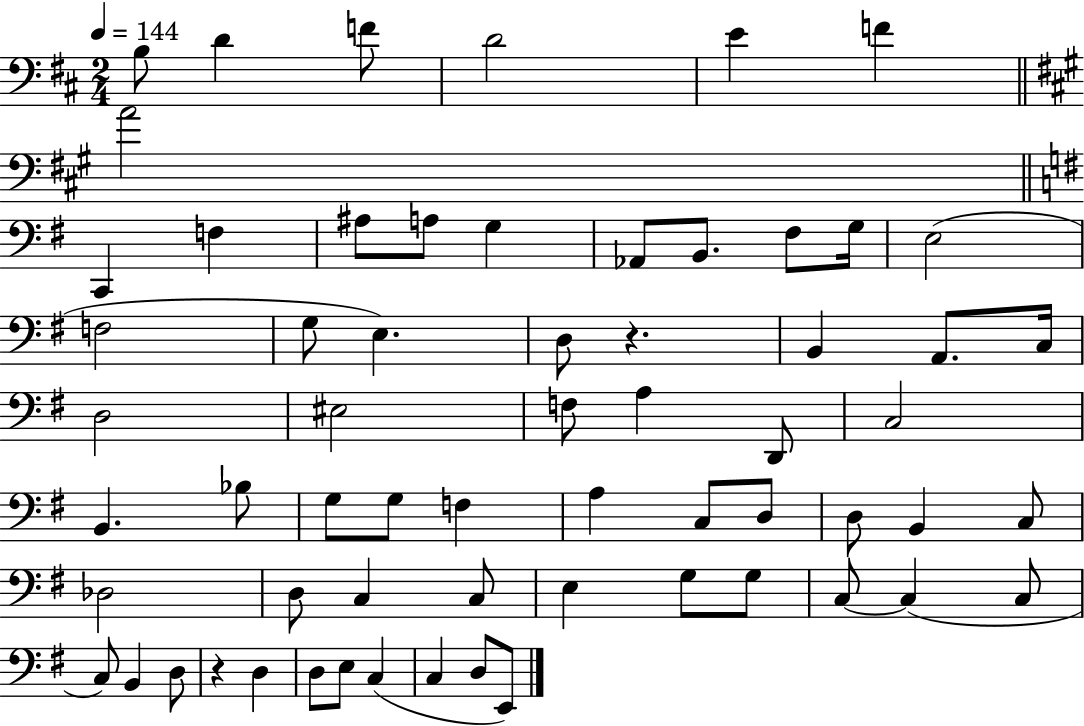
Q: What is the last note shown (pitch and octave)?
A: E2